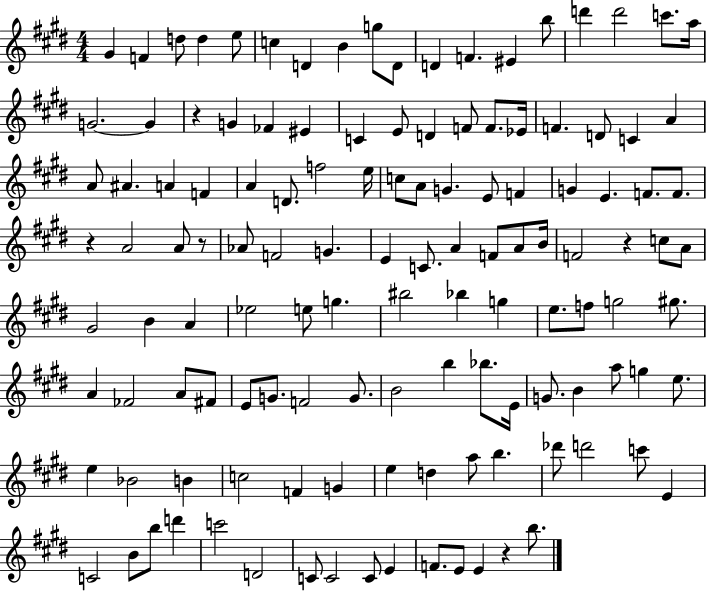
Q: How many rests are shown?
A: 5